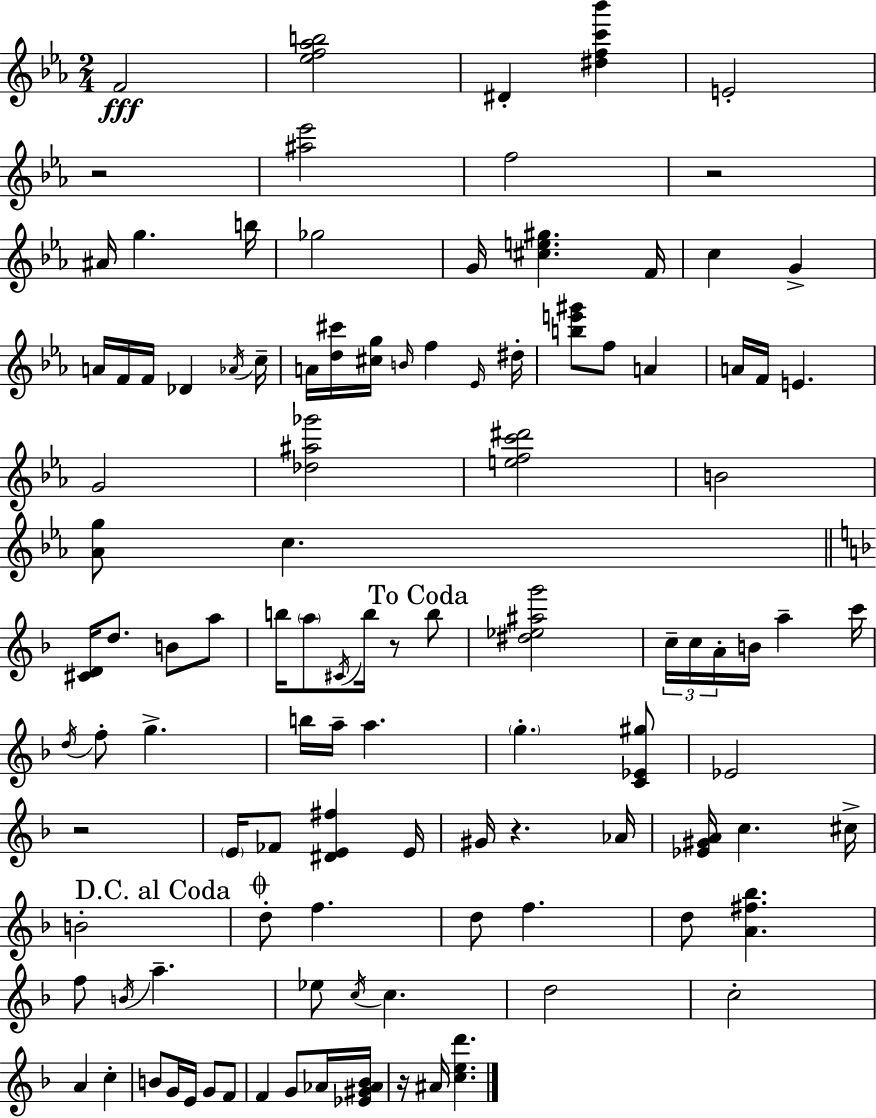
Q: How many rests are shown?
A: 6